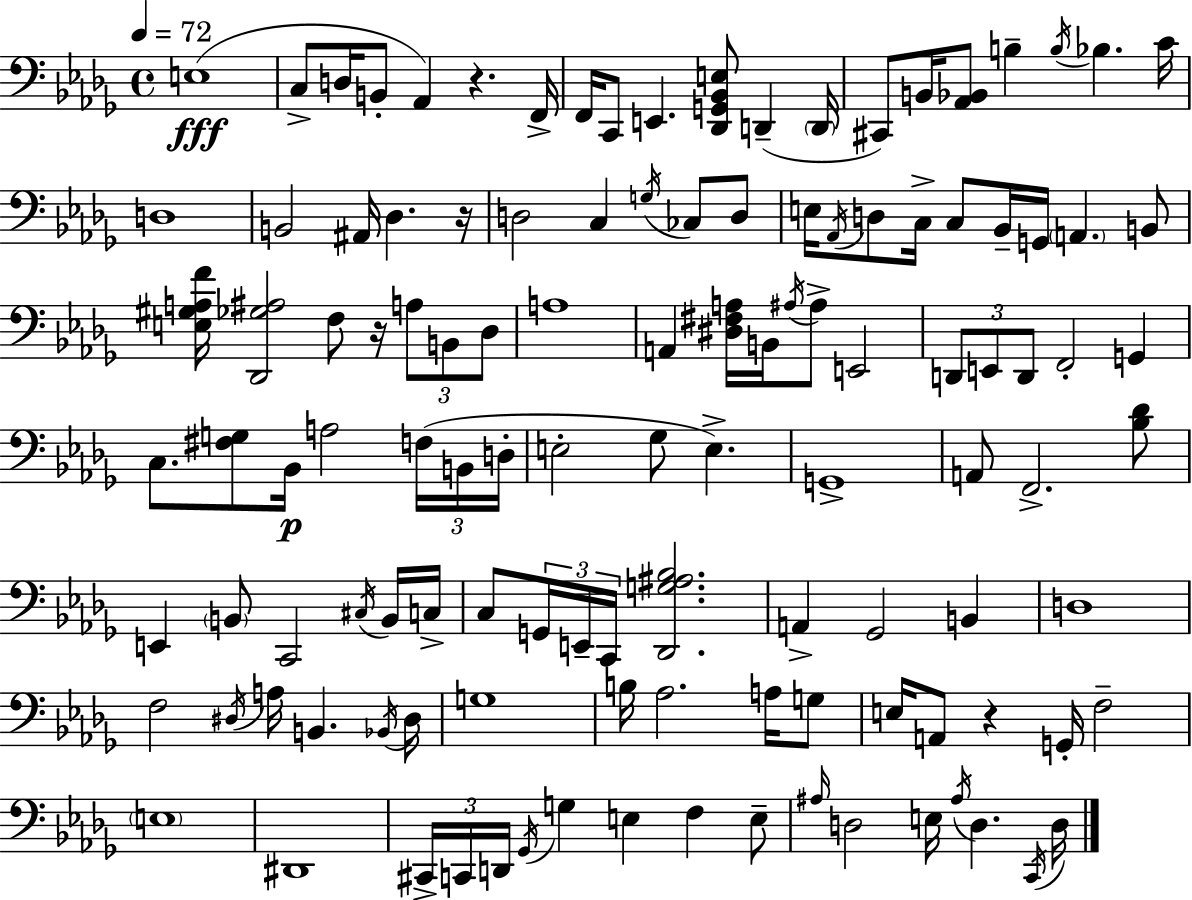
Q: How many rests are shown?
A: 4